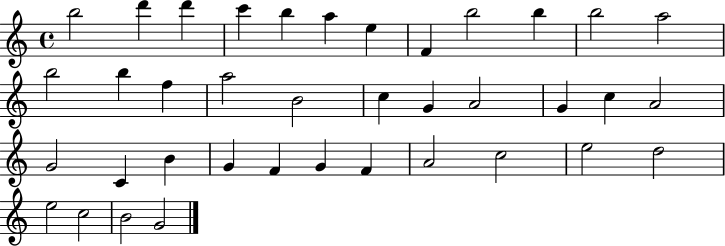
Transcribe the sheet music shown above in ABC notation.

X:1
T:
M:C
L:1/8
K:C
b4 d'2 d'2 | c'2 b2 a2 e2 | F2 b4 b2 | b4 a4 |
b4 b2 f2 | a4 B4 | c2 G2 A4 | G2 c2 A4 |
G4 C2 B2 | G2 F2 G2 F2 | A4 c4 | e4 d4 |
e4 c4 | B4 G4 |]